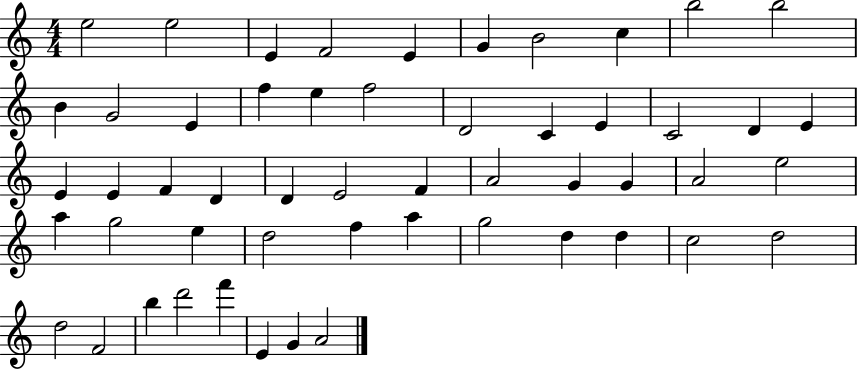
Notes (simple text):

E5/h E5/h E4/q F4/h E4/q G4/q B4/h C5/q B5/h B5/h B4/q G4/h E4/q F5/q E5/q F5/h D4/h C4/q E4/q C4/h D4/q E4/q E4/q E4/q F4/q D4/q D4/q E4/h F4/q A4/h G4/q G4/q A4/h E5/h A5/q G5/h E5/q D5/h F5/q A5/q G5/h D5/q D5/q C5/h D5/h D5/h F4/h B5/q D6/h F6/q E4/q G4/q A4/h